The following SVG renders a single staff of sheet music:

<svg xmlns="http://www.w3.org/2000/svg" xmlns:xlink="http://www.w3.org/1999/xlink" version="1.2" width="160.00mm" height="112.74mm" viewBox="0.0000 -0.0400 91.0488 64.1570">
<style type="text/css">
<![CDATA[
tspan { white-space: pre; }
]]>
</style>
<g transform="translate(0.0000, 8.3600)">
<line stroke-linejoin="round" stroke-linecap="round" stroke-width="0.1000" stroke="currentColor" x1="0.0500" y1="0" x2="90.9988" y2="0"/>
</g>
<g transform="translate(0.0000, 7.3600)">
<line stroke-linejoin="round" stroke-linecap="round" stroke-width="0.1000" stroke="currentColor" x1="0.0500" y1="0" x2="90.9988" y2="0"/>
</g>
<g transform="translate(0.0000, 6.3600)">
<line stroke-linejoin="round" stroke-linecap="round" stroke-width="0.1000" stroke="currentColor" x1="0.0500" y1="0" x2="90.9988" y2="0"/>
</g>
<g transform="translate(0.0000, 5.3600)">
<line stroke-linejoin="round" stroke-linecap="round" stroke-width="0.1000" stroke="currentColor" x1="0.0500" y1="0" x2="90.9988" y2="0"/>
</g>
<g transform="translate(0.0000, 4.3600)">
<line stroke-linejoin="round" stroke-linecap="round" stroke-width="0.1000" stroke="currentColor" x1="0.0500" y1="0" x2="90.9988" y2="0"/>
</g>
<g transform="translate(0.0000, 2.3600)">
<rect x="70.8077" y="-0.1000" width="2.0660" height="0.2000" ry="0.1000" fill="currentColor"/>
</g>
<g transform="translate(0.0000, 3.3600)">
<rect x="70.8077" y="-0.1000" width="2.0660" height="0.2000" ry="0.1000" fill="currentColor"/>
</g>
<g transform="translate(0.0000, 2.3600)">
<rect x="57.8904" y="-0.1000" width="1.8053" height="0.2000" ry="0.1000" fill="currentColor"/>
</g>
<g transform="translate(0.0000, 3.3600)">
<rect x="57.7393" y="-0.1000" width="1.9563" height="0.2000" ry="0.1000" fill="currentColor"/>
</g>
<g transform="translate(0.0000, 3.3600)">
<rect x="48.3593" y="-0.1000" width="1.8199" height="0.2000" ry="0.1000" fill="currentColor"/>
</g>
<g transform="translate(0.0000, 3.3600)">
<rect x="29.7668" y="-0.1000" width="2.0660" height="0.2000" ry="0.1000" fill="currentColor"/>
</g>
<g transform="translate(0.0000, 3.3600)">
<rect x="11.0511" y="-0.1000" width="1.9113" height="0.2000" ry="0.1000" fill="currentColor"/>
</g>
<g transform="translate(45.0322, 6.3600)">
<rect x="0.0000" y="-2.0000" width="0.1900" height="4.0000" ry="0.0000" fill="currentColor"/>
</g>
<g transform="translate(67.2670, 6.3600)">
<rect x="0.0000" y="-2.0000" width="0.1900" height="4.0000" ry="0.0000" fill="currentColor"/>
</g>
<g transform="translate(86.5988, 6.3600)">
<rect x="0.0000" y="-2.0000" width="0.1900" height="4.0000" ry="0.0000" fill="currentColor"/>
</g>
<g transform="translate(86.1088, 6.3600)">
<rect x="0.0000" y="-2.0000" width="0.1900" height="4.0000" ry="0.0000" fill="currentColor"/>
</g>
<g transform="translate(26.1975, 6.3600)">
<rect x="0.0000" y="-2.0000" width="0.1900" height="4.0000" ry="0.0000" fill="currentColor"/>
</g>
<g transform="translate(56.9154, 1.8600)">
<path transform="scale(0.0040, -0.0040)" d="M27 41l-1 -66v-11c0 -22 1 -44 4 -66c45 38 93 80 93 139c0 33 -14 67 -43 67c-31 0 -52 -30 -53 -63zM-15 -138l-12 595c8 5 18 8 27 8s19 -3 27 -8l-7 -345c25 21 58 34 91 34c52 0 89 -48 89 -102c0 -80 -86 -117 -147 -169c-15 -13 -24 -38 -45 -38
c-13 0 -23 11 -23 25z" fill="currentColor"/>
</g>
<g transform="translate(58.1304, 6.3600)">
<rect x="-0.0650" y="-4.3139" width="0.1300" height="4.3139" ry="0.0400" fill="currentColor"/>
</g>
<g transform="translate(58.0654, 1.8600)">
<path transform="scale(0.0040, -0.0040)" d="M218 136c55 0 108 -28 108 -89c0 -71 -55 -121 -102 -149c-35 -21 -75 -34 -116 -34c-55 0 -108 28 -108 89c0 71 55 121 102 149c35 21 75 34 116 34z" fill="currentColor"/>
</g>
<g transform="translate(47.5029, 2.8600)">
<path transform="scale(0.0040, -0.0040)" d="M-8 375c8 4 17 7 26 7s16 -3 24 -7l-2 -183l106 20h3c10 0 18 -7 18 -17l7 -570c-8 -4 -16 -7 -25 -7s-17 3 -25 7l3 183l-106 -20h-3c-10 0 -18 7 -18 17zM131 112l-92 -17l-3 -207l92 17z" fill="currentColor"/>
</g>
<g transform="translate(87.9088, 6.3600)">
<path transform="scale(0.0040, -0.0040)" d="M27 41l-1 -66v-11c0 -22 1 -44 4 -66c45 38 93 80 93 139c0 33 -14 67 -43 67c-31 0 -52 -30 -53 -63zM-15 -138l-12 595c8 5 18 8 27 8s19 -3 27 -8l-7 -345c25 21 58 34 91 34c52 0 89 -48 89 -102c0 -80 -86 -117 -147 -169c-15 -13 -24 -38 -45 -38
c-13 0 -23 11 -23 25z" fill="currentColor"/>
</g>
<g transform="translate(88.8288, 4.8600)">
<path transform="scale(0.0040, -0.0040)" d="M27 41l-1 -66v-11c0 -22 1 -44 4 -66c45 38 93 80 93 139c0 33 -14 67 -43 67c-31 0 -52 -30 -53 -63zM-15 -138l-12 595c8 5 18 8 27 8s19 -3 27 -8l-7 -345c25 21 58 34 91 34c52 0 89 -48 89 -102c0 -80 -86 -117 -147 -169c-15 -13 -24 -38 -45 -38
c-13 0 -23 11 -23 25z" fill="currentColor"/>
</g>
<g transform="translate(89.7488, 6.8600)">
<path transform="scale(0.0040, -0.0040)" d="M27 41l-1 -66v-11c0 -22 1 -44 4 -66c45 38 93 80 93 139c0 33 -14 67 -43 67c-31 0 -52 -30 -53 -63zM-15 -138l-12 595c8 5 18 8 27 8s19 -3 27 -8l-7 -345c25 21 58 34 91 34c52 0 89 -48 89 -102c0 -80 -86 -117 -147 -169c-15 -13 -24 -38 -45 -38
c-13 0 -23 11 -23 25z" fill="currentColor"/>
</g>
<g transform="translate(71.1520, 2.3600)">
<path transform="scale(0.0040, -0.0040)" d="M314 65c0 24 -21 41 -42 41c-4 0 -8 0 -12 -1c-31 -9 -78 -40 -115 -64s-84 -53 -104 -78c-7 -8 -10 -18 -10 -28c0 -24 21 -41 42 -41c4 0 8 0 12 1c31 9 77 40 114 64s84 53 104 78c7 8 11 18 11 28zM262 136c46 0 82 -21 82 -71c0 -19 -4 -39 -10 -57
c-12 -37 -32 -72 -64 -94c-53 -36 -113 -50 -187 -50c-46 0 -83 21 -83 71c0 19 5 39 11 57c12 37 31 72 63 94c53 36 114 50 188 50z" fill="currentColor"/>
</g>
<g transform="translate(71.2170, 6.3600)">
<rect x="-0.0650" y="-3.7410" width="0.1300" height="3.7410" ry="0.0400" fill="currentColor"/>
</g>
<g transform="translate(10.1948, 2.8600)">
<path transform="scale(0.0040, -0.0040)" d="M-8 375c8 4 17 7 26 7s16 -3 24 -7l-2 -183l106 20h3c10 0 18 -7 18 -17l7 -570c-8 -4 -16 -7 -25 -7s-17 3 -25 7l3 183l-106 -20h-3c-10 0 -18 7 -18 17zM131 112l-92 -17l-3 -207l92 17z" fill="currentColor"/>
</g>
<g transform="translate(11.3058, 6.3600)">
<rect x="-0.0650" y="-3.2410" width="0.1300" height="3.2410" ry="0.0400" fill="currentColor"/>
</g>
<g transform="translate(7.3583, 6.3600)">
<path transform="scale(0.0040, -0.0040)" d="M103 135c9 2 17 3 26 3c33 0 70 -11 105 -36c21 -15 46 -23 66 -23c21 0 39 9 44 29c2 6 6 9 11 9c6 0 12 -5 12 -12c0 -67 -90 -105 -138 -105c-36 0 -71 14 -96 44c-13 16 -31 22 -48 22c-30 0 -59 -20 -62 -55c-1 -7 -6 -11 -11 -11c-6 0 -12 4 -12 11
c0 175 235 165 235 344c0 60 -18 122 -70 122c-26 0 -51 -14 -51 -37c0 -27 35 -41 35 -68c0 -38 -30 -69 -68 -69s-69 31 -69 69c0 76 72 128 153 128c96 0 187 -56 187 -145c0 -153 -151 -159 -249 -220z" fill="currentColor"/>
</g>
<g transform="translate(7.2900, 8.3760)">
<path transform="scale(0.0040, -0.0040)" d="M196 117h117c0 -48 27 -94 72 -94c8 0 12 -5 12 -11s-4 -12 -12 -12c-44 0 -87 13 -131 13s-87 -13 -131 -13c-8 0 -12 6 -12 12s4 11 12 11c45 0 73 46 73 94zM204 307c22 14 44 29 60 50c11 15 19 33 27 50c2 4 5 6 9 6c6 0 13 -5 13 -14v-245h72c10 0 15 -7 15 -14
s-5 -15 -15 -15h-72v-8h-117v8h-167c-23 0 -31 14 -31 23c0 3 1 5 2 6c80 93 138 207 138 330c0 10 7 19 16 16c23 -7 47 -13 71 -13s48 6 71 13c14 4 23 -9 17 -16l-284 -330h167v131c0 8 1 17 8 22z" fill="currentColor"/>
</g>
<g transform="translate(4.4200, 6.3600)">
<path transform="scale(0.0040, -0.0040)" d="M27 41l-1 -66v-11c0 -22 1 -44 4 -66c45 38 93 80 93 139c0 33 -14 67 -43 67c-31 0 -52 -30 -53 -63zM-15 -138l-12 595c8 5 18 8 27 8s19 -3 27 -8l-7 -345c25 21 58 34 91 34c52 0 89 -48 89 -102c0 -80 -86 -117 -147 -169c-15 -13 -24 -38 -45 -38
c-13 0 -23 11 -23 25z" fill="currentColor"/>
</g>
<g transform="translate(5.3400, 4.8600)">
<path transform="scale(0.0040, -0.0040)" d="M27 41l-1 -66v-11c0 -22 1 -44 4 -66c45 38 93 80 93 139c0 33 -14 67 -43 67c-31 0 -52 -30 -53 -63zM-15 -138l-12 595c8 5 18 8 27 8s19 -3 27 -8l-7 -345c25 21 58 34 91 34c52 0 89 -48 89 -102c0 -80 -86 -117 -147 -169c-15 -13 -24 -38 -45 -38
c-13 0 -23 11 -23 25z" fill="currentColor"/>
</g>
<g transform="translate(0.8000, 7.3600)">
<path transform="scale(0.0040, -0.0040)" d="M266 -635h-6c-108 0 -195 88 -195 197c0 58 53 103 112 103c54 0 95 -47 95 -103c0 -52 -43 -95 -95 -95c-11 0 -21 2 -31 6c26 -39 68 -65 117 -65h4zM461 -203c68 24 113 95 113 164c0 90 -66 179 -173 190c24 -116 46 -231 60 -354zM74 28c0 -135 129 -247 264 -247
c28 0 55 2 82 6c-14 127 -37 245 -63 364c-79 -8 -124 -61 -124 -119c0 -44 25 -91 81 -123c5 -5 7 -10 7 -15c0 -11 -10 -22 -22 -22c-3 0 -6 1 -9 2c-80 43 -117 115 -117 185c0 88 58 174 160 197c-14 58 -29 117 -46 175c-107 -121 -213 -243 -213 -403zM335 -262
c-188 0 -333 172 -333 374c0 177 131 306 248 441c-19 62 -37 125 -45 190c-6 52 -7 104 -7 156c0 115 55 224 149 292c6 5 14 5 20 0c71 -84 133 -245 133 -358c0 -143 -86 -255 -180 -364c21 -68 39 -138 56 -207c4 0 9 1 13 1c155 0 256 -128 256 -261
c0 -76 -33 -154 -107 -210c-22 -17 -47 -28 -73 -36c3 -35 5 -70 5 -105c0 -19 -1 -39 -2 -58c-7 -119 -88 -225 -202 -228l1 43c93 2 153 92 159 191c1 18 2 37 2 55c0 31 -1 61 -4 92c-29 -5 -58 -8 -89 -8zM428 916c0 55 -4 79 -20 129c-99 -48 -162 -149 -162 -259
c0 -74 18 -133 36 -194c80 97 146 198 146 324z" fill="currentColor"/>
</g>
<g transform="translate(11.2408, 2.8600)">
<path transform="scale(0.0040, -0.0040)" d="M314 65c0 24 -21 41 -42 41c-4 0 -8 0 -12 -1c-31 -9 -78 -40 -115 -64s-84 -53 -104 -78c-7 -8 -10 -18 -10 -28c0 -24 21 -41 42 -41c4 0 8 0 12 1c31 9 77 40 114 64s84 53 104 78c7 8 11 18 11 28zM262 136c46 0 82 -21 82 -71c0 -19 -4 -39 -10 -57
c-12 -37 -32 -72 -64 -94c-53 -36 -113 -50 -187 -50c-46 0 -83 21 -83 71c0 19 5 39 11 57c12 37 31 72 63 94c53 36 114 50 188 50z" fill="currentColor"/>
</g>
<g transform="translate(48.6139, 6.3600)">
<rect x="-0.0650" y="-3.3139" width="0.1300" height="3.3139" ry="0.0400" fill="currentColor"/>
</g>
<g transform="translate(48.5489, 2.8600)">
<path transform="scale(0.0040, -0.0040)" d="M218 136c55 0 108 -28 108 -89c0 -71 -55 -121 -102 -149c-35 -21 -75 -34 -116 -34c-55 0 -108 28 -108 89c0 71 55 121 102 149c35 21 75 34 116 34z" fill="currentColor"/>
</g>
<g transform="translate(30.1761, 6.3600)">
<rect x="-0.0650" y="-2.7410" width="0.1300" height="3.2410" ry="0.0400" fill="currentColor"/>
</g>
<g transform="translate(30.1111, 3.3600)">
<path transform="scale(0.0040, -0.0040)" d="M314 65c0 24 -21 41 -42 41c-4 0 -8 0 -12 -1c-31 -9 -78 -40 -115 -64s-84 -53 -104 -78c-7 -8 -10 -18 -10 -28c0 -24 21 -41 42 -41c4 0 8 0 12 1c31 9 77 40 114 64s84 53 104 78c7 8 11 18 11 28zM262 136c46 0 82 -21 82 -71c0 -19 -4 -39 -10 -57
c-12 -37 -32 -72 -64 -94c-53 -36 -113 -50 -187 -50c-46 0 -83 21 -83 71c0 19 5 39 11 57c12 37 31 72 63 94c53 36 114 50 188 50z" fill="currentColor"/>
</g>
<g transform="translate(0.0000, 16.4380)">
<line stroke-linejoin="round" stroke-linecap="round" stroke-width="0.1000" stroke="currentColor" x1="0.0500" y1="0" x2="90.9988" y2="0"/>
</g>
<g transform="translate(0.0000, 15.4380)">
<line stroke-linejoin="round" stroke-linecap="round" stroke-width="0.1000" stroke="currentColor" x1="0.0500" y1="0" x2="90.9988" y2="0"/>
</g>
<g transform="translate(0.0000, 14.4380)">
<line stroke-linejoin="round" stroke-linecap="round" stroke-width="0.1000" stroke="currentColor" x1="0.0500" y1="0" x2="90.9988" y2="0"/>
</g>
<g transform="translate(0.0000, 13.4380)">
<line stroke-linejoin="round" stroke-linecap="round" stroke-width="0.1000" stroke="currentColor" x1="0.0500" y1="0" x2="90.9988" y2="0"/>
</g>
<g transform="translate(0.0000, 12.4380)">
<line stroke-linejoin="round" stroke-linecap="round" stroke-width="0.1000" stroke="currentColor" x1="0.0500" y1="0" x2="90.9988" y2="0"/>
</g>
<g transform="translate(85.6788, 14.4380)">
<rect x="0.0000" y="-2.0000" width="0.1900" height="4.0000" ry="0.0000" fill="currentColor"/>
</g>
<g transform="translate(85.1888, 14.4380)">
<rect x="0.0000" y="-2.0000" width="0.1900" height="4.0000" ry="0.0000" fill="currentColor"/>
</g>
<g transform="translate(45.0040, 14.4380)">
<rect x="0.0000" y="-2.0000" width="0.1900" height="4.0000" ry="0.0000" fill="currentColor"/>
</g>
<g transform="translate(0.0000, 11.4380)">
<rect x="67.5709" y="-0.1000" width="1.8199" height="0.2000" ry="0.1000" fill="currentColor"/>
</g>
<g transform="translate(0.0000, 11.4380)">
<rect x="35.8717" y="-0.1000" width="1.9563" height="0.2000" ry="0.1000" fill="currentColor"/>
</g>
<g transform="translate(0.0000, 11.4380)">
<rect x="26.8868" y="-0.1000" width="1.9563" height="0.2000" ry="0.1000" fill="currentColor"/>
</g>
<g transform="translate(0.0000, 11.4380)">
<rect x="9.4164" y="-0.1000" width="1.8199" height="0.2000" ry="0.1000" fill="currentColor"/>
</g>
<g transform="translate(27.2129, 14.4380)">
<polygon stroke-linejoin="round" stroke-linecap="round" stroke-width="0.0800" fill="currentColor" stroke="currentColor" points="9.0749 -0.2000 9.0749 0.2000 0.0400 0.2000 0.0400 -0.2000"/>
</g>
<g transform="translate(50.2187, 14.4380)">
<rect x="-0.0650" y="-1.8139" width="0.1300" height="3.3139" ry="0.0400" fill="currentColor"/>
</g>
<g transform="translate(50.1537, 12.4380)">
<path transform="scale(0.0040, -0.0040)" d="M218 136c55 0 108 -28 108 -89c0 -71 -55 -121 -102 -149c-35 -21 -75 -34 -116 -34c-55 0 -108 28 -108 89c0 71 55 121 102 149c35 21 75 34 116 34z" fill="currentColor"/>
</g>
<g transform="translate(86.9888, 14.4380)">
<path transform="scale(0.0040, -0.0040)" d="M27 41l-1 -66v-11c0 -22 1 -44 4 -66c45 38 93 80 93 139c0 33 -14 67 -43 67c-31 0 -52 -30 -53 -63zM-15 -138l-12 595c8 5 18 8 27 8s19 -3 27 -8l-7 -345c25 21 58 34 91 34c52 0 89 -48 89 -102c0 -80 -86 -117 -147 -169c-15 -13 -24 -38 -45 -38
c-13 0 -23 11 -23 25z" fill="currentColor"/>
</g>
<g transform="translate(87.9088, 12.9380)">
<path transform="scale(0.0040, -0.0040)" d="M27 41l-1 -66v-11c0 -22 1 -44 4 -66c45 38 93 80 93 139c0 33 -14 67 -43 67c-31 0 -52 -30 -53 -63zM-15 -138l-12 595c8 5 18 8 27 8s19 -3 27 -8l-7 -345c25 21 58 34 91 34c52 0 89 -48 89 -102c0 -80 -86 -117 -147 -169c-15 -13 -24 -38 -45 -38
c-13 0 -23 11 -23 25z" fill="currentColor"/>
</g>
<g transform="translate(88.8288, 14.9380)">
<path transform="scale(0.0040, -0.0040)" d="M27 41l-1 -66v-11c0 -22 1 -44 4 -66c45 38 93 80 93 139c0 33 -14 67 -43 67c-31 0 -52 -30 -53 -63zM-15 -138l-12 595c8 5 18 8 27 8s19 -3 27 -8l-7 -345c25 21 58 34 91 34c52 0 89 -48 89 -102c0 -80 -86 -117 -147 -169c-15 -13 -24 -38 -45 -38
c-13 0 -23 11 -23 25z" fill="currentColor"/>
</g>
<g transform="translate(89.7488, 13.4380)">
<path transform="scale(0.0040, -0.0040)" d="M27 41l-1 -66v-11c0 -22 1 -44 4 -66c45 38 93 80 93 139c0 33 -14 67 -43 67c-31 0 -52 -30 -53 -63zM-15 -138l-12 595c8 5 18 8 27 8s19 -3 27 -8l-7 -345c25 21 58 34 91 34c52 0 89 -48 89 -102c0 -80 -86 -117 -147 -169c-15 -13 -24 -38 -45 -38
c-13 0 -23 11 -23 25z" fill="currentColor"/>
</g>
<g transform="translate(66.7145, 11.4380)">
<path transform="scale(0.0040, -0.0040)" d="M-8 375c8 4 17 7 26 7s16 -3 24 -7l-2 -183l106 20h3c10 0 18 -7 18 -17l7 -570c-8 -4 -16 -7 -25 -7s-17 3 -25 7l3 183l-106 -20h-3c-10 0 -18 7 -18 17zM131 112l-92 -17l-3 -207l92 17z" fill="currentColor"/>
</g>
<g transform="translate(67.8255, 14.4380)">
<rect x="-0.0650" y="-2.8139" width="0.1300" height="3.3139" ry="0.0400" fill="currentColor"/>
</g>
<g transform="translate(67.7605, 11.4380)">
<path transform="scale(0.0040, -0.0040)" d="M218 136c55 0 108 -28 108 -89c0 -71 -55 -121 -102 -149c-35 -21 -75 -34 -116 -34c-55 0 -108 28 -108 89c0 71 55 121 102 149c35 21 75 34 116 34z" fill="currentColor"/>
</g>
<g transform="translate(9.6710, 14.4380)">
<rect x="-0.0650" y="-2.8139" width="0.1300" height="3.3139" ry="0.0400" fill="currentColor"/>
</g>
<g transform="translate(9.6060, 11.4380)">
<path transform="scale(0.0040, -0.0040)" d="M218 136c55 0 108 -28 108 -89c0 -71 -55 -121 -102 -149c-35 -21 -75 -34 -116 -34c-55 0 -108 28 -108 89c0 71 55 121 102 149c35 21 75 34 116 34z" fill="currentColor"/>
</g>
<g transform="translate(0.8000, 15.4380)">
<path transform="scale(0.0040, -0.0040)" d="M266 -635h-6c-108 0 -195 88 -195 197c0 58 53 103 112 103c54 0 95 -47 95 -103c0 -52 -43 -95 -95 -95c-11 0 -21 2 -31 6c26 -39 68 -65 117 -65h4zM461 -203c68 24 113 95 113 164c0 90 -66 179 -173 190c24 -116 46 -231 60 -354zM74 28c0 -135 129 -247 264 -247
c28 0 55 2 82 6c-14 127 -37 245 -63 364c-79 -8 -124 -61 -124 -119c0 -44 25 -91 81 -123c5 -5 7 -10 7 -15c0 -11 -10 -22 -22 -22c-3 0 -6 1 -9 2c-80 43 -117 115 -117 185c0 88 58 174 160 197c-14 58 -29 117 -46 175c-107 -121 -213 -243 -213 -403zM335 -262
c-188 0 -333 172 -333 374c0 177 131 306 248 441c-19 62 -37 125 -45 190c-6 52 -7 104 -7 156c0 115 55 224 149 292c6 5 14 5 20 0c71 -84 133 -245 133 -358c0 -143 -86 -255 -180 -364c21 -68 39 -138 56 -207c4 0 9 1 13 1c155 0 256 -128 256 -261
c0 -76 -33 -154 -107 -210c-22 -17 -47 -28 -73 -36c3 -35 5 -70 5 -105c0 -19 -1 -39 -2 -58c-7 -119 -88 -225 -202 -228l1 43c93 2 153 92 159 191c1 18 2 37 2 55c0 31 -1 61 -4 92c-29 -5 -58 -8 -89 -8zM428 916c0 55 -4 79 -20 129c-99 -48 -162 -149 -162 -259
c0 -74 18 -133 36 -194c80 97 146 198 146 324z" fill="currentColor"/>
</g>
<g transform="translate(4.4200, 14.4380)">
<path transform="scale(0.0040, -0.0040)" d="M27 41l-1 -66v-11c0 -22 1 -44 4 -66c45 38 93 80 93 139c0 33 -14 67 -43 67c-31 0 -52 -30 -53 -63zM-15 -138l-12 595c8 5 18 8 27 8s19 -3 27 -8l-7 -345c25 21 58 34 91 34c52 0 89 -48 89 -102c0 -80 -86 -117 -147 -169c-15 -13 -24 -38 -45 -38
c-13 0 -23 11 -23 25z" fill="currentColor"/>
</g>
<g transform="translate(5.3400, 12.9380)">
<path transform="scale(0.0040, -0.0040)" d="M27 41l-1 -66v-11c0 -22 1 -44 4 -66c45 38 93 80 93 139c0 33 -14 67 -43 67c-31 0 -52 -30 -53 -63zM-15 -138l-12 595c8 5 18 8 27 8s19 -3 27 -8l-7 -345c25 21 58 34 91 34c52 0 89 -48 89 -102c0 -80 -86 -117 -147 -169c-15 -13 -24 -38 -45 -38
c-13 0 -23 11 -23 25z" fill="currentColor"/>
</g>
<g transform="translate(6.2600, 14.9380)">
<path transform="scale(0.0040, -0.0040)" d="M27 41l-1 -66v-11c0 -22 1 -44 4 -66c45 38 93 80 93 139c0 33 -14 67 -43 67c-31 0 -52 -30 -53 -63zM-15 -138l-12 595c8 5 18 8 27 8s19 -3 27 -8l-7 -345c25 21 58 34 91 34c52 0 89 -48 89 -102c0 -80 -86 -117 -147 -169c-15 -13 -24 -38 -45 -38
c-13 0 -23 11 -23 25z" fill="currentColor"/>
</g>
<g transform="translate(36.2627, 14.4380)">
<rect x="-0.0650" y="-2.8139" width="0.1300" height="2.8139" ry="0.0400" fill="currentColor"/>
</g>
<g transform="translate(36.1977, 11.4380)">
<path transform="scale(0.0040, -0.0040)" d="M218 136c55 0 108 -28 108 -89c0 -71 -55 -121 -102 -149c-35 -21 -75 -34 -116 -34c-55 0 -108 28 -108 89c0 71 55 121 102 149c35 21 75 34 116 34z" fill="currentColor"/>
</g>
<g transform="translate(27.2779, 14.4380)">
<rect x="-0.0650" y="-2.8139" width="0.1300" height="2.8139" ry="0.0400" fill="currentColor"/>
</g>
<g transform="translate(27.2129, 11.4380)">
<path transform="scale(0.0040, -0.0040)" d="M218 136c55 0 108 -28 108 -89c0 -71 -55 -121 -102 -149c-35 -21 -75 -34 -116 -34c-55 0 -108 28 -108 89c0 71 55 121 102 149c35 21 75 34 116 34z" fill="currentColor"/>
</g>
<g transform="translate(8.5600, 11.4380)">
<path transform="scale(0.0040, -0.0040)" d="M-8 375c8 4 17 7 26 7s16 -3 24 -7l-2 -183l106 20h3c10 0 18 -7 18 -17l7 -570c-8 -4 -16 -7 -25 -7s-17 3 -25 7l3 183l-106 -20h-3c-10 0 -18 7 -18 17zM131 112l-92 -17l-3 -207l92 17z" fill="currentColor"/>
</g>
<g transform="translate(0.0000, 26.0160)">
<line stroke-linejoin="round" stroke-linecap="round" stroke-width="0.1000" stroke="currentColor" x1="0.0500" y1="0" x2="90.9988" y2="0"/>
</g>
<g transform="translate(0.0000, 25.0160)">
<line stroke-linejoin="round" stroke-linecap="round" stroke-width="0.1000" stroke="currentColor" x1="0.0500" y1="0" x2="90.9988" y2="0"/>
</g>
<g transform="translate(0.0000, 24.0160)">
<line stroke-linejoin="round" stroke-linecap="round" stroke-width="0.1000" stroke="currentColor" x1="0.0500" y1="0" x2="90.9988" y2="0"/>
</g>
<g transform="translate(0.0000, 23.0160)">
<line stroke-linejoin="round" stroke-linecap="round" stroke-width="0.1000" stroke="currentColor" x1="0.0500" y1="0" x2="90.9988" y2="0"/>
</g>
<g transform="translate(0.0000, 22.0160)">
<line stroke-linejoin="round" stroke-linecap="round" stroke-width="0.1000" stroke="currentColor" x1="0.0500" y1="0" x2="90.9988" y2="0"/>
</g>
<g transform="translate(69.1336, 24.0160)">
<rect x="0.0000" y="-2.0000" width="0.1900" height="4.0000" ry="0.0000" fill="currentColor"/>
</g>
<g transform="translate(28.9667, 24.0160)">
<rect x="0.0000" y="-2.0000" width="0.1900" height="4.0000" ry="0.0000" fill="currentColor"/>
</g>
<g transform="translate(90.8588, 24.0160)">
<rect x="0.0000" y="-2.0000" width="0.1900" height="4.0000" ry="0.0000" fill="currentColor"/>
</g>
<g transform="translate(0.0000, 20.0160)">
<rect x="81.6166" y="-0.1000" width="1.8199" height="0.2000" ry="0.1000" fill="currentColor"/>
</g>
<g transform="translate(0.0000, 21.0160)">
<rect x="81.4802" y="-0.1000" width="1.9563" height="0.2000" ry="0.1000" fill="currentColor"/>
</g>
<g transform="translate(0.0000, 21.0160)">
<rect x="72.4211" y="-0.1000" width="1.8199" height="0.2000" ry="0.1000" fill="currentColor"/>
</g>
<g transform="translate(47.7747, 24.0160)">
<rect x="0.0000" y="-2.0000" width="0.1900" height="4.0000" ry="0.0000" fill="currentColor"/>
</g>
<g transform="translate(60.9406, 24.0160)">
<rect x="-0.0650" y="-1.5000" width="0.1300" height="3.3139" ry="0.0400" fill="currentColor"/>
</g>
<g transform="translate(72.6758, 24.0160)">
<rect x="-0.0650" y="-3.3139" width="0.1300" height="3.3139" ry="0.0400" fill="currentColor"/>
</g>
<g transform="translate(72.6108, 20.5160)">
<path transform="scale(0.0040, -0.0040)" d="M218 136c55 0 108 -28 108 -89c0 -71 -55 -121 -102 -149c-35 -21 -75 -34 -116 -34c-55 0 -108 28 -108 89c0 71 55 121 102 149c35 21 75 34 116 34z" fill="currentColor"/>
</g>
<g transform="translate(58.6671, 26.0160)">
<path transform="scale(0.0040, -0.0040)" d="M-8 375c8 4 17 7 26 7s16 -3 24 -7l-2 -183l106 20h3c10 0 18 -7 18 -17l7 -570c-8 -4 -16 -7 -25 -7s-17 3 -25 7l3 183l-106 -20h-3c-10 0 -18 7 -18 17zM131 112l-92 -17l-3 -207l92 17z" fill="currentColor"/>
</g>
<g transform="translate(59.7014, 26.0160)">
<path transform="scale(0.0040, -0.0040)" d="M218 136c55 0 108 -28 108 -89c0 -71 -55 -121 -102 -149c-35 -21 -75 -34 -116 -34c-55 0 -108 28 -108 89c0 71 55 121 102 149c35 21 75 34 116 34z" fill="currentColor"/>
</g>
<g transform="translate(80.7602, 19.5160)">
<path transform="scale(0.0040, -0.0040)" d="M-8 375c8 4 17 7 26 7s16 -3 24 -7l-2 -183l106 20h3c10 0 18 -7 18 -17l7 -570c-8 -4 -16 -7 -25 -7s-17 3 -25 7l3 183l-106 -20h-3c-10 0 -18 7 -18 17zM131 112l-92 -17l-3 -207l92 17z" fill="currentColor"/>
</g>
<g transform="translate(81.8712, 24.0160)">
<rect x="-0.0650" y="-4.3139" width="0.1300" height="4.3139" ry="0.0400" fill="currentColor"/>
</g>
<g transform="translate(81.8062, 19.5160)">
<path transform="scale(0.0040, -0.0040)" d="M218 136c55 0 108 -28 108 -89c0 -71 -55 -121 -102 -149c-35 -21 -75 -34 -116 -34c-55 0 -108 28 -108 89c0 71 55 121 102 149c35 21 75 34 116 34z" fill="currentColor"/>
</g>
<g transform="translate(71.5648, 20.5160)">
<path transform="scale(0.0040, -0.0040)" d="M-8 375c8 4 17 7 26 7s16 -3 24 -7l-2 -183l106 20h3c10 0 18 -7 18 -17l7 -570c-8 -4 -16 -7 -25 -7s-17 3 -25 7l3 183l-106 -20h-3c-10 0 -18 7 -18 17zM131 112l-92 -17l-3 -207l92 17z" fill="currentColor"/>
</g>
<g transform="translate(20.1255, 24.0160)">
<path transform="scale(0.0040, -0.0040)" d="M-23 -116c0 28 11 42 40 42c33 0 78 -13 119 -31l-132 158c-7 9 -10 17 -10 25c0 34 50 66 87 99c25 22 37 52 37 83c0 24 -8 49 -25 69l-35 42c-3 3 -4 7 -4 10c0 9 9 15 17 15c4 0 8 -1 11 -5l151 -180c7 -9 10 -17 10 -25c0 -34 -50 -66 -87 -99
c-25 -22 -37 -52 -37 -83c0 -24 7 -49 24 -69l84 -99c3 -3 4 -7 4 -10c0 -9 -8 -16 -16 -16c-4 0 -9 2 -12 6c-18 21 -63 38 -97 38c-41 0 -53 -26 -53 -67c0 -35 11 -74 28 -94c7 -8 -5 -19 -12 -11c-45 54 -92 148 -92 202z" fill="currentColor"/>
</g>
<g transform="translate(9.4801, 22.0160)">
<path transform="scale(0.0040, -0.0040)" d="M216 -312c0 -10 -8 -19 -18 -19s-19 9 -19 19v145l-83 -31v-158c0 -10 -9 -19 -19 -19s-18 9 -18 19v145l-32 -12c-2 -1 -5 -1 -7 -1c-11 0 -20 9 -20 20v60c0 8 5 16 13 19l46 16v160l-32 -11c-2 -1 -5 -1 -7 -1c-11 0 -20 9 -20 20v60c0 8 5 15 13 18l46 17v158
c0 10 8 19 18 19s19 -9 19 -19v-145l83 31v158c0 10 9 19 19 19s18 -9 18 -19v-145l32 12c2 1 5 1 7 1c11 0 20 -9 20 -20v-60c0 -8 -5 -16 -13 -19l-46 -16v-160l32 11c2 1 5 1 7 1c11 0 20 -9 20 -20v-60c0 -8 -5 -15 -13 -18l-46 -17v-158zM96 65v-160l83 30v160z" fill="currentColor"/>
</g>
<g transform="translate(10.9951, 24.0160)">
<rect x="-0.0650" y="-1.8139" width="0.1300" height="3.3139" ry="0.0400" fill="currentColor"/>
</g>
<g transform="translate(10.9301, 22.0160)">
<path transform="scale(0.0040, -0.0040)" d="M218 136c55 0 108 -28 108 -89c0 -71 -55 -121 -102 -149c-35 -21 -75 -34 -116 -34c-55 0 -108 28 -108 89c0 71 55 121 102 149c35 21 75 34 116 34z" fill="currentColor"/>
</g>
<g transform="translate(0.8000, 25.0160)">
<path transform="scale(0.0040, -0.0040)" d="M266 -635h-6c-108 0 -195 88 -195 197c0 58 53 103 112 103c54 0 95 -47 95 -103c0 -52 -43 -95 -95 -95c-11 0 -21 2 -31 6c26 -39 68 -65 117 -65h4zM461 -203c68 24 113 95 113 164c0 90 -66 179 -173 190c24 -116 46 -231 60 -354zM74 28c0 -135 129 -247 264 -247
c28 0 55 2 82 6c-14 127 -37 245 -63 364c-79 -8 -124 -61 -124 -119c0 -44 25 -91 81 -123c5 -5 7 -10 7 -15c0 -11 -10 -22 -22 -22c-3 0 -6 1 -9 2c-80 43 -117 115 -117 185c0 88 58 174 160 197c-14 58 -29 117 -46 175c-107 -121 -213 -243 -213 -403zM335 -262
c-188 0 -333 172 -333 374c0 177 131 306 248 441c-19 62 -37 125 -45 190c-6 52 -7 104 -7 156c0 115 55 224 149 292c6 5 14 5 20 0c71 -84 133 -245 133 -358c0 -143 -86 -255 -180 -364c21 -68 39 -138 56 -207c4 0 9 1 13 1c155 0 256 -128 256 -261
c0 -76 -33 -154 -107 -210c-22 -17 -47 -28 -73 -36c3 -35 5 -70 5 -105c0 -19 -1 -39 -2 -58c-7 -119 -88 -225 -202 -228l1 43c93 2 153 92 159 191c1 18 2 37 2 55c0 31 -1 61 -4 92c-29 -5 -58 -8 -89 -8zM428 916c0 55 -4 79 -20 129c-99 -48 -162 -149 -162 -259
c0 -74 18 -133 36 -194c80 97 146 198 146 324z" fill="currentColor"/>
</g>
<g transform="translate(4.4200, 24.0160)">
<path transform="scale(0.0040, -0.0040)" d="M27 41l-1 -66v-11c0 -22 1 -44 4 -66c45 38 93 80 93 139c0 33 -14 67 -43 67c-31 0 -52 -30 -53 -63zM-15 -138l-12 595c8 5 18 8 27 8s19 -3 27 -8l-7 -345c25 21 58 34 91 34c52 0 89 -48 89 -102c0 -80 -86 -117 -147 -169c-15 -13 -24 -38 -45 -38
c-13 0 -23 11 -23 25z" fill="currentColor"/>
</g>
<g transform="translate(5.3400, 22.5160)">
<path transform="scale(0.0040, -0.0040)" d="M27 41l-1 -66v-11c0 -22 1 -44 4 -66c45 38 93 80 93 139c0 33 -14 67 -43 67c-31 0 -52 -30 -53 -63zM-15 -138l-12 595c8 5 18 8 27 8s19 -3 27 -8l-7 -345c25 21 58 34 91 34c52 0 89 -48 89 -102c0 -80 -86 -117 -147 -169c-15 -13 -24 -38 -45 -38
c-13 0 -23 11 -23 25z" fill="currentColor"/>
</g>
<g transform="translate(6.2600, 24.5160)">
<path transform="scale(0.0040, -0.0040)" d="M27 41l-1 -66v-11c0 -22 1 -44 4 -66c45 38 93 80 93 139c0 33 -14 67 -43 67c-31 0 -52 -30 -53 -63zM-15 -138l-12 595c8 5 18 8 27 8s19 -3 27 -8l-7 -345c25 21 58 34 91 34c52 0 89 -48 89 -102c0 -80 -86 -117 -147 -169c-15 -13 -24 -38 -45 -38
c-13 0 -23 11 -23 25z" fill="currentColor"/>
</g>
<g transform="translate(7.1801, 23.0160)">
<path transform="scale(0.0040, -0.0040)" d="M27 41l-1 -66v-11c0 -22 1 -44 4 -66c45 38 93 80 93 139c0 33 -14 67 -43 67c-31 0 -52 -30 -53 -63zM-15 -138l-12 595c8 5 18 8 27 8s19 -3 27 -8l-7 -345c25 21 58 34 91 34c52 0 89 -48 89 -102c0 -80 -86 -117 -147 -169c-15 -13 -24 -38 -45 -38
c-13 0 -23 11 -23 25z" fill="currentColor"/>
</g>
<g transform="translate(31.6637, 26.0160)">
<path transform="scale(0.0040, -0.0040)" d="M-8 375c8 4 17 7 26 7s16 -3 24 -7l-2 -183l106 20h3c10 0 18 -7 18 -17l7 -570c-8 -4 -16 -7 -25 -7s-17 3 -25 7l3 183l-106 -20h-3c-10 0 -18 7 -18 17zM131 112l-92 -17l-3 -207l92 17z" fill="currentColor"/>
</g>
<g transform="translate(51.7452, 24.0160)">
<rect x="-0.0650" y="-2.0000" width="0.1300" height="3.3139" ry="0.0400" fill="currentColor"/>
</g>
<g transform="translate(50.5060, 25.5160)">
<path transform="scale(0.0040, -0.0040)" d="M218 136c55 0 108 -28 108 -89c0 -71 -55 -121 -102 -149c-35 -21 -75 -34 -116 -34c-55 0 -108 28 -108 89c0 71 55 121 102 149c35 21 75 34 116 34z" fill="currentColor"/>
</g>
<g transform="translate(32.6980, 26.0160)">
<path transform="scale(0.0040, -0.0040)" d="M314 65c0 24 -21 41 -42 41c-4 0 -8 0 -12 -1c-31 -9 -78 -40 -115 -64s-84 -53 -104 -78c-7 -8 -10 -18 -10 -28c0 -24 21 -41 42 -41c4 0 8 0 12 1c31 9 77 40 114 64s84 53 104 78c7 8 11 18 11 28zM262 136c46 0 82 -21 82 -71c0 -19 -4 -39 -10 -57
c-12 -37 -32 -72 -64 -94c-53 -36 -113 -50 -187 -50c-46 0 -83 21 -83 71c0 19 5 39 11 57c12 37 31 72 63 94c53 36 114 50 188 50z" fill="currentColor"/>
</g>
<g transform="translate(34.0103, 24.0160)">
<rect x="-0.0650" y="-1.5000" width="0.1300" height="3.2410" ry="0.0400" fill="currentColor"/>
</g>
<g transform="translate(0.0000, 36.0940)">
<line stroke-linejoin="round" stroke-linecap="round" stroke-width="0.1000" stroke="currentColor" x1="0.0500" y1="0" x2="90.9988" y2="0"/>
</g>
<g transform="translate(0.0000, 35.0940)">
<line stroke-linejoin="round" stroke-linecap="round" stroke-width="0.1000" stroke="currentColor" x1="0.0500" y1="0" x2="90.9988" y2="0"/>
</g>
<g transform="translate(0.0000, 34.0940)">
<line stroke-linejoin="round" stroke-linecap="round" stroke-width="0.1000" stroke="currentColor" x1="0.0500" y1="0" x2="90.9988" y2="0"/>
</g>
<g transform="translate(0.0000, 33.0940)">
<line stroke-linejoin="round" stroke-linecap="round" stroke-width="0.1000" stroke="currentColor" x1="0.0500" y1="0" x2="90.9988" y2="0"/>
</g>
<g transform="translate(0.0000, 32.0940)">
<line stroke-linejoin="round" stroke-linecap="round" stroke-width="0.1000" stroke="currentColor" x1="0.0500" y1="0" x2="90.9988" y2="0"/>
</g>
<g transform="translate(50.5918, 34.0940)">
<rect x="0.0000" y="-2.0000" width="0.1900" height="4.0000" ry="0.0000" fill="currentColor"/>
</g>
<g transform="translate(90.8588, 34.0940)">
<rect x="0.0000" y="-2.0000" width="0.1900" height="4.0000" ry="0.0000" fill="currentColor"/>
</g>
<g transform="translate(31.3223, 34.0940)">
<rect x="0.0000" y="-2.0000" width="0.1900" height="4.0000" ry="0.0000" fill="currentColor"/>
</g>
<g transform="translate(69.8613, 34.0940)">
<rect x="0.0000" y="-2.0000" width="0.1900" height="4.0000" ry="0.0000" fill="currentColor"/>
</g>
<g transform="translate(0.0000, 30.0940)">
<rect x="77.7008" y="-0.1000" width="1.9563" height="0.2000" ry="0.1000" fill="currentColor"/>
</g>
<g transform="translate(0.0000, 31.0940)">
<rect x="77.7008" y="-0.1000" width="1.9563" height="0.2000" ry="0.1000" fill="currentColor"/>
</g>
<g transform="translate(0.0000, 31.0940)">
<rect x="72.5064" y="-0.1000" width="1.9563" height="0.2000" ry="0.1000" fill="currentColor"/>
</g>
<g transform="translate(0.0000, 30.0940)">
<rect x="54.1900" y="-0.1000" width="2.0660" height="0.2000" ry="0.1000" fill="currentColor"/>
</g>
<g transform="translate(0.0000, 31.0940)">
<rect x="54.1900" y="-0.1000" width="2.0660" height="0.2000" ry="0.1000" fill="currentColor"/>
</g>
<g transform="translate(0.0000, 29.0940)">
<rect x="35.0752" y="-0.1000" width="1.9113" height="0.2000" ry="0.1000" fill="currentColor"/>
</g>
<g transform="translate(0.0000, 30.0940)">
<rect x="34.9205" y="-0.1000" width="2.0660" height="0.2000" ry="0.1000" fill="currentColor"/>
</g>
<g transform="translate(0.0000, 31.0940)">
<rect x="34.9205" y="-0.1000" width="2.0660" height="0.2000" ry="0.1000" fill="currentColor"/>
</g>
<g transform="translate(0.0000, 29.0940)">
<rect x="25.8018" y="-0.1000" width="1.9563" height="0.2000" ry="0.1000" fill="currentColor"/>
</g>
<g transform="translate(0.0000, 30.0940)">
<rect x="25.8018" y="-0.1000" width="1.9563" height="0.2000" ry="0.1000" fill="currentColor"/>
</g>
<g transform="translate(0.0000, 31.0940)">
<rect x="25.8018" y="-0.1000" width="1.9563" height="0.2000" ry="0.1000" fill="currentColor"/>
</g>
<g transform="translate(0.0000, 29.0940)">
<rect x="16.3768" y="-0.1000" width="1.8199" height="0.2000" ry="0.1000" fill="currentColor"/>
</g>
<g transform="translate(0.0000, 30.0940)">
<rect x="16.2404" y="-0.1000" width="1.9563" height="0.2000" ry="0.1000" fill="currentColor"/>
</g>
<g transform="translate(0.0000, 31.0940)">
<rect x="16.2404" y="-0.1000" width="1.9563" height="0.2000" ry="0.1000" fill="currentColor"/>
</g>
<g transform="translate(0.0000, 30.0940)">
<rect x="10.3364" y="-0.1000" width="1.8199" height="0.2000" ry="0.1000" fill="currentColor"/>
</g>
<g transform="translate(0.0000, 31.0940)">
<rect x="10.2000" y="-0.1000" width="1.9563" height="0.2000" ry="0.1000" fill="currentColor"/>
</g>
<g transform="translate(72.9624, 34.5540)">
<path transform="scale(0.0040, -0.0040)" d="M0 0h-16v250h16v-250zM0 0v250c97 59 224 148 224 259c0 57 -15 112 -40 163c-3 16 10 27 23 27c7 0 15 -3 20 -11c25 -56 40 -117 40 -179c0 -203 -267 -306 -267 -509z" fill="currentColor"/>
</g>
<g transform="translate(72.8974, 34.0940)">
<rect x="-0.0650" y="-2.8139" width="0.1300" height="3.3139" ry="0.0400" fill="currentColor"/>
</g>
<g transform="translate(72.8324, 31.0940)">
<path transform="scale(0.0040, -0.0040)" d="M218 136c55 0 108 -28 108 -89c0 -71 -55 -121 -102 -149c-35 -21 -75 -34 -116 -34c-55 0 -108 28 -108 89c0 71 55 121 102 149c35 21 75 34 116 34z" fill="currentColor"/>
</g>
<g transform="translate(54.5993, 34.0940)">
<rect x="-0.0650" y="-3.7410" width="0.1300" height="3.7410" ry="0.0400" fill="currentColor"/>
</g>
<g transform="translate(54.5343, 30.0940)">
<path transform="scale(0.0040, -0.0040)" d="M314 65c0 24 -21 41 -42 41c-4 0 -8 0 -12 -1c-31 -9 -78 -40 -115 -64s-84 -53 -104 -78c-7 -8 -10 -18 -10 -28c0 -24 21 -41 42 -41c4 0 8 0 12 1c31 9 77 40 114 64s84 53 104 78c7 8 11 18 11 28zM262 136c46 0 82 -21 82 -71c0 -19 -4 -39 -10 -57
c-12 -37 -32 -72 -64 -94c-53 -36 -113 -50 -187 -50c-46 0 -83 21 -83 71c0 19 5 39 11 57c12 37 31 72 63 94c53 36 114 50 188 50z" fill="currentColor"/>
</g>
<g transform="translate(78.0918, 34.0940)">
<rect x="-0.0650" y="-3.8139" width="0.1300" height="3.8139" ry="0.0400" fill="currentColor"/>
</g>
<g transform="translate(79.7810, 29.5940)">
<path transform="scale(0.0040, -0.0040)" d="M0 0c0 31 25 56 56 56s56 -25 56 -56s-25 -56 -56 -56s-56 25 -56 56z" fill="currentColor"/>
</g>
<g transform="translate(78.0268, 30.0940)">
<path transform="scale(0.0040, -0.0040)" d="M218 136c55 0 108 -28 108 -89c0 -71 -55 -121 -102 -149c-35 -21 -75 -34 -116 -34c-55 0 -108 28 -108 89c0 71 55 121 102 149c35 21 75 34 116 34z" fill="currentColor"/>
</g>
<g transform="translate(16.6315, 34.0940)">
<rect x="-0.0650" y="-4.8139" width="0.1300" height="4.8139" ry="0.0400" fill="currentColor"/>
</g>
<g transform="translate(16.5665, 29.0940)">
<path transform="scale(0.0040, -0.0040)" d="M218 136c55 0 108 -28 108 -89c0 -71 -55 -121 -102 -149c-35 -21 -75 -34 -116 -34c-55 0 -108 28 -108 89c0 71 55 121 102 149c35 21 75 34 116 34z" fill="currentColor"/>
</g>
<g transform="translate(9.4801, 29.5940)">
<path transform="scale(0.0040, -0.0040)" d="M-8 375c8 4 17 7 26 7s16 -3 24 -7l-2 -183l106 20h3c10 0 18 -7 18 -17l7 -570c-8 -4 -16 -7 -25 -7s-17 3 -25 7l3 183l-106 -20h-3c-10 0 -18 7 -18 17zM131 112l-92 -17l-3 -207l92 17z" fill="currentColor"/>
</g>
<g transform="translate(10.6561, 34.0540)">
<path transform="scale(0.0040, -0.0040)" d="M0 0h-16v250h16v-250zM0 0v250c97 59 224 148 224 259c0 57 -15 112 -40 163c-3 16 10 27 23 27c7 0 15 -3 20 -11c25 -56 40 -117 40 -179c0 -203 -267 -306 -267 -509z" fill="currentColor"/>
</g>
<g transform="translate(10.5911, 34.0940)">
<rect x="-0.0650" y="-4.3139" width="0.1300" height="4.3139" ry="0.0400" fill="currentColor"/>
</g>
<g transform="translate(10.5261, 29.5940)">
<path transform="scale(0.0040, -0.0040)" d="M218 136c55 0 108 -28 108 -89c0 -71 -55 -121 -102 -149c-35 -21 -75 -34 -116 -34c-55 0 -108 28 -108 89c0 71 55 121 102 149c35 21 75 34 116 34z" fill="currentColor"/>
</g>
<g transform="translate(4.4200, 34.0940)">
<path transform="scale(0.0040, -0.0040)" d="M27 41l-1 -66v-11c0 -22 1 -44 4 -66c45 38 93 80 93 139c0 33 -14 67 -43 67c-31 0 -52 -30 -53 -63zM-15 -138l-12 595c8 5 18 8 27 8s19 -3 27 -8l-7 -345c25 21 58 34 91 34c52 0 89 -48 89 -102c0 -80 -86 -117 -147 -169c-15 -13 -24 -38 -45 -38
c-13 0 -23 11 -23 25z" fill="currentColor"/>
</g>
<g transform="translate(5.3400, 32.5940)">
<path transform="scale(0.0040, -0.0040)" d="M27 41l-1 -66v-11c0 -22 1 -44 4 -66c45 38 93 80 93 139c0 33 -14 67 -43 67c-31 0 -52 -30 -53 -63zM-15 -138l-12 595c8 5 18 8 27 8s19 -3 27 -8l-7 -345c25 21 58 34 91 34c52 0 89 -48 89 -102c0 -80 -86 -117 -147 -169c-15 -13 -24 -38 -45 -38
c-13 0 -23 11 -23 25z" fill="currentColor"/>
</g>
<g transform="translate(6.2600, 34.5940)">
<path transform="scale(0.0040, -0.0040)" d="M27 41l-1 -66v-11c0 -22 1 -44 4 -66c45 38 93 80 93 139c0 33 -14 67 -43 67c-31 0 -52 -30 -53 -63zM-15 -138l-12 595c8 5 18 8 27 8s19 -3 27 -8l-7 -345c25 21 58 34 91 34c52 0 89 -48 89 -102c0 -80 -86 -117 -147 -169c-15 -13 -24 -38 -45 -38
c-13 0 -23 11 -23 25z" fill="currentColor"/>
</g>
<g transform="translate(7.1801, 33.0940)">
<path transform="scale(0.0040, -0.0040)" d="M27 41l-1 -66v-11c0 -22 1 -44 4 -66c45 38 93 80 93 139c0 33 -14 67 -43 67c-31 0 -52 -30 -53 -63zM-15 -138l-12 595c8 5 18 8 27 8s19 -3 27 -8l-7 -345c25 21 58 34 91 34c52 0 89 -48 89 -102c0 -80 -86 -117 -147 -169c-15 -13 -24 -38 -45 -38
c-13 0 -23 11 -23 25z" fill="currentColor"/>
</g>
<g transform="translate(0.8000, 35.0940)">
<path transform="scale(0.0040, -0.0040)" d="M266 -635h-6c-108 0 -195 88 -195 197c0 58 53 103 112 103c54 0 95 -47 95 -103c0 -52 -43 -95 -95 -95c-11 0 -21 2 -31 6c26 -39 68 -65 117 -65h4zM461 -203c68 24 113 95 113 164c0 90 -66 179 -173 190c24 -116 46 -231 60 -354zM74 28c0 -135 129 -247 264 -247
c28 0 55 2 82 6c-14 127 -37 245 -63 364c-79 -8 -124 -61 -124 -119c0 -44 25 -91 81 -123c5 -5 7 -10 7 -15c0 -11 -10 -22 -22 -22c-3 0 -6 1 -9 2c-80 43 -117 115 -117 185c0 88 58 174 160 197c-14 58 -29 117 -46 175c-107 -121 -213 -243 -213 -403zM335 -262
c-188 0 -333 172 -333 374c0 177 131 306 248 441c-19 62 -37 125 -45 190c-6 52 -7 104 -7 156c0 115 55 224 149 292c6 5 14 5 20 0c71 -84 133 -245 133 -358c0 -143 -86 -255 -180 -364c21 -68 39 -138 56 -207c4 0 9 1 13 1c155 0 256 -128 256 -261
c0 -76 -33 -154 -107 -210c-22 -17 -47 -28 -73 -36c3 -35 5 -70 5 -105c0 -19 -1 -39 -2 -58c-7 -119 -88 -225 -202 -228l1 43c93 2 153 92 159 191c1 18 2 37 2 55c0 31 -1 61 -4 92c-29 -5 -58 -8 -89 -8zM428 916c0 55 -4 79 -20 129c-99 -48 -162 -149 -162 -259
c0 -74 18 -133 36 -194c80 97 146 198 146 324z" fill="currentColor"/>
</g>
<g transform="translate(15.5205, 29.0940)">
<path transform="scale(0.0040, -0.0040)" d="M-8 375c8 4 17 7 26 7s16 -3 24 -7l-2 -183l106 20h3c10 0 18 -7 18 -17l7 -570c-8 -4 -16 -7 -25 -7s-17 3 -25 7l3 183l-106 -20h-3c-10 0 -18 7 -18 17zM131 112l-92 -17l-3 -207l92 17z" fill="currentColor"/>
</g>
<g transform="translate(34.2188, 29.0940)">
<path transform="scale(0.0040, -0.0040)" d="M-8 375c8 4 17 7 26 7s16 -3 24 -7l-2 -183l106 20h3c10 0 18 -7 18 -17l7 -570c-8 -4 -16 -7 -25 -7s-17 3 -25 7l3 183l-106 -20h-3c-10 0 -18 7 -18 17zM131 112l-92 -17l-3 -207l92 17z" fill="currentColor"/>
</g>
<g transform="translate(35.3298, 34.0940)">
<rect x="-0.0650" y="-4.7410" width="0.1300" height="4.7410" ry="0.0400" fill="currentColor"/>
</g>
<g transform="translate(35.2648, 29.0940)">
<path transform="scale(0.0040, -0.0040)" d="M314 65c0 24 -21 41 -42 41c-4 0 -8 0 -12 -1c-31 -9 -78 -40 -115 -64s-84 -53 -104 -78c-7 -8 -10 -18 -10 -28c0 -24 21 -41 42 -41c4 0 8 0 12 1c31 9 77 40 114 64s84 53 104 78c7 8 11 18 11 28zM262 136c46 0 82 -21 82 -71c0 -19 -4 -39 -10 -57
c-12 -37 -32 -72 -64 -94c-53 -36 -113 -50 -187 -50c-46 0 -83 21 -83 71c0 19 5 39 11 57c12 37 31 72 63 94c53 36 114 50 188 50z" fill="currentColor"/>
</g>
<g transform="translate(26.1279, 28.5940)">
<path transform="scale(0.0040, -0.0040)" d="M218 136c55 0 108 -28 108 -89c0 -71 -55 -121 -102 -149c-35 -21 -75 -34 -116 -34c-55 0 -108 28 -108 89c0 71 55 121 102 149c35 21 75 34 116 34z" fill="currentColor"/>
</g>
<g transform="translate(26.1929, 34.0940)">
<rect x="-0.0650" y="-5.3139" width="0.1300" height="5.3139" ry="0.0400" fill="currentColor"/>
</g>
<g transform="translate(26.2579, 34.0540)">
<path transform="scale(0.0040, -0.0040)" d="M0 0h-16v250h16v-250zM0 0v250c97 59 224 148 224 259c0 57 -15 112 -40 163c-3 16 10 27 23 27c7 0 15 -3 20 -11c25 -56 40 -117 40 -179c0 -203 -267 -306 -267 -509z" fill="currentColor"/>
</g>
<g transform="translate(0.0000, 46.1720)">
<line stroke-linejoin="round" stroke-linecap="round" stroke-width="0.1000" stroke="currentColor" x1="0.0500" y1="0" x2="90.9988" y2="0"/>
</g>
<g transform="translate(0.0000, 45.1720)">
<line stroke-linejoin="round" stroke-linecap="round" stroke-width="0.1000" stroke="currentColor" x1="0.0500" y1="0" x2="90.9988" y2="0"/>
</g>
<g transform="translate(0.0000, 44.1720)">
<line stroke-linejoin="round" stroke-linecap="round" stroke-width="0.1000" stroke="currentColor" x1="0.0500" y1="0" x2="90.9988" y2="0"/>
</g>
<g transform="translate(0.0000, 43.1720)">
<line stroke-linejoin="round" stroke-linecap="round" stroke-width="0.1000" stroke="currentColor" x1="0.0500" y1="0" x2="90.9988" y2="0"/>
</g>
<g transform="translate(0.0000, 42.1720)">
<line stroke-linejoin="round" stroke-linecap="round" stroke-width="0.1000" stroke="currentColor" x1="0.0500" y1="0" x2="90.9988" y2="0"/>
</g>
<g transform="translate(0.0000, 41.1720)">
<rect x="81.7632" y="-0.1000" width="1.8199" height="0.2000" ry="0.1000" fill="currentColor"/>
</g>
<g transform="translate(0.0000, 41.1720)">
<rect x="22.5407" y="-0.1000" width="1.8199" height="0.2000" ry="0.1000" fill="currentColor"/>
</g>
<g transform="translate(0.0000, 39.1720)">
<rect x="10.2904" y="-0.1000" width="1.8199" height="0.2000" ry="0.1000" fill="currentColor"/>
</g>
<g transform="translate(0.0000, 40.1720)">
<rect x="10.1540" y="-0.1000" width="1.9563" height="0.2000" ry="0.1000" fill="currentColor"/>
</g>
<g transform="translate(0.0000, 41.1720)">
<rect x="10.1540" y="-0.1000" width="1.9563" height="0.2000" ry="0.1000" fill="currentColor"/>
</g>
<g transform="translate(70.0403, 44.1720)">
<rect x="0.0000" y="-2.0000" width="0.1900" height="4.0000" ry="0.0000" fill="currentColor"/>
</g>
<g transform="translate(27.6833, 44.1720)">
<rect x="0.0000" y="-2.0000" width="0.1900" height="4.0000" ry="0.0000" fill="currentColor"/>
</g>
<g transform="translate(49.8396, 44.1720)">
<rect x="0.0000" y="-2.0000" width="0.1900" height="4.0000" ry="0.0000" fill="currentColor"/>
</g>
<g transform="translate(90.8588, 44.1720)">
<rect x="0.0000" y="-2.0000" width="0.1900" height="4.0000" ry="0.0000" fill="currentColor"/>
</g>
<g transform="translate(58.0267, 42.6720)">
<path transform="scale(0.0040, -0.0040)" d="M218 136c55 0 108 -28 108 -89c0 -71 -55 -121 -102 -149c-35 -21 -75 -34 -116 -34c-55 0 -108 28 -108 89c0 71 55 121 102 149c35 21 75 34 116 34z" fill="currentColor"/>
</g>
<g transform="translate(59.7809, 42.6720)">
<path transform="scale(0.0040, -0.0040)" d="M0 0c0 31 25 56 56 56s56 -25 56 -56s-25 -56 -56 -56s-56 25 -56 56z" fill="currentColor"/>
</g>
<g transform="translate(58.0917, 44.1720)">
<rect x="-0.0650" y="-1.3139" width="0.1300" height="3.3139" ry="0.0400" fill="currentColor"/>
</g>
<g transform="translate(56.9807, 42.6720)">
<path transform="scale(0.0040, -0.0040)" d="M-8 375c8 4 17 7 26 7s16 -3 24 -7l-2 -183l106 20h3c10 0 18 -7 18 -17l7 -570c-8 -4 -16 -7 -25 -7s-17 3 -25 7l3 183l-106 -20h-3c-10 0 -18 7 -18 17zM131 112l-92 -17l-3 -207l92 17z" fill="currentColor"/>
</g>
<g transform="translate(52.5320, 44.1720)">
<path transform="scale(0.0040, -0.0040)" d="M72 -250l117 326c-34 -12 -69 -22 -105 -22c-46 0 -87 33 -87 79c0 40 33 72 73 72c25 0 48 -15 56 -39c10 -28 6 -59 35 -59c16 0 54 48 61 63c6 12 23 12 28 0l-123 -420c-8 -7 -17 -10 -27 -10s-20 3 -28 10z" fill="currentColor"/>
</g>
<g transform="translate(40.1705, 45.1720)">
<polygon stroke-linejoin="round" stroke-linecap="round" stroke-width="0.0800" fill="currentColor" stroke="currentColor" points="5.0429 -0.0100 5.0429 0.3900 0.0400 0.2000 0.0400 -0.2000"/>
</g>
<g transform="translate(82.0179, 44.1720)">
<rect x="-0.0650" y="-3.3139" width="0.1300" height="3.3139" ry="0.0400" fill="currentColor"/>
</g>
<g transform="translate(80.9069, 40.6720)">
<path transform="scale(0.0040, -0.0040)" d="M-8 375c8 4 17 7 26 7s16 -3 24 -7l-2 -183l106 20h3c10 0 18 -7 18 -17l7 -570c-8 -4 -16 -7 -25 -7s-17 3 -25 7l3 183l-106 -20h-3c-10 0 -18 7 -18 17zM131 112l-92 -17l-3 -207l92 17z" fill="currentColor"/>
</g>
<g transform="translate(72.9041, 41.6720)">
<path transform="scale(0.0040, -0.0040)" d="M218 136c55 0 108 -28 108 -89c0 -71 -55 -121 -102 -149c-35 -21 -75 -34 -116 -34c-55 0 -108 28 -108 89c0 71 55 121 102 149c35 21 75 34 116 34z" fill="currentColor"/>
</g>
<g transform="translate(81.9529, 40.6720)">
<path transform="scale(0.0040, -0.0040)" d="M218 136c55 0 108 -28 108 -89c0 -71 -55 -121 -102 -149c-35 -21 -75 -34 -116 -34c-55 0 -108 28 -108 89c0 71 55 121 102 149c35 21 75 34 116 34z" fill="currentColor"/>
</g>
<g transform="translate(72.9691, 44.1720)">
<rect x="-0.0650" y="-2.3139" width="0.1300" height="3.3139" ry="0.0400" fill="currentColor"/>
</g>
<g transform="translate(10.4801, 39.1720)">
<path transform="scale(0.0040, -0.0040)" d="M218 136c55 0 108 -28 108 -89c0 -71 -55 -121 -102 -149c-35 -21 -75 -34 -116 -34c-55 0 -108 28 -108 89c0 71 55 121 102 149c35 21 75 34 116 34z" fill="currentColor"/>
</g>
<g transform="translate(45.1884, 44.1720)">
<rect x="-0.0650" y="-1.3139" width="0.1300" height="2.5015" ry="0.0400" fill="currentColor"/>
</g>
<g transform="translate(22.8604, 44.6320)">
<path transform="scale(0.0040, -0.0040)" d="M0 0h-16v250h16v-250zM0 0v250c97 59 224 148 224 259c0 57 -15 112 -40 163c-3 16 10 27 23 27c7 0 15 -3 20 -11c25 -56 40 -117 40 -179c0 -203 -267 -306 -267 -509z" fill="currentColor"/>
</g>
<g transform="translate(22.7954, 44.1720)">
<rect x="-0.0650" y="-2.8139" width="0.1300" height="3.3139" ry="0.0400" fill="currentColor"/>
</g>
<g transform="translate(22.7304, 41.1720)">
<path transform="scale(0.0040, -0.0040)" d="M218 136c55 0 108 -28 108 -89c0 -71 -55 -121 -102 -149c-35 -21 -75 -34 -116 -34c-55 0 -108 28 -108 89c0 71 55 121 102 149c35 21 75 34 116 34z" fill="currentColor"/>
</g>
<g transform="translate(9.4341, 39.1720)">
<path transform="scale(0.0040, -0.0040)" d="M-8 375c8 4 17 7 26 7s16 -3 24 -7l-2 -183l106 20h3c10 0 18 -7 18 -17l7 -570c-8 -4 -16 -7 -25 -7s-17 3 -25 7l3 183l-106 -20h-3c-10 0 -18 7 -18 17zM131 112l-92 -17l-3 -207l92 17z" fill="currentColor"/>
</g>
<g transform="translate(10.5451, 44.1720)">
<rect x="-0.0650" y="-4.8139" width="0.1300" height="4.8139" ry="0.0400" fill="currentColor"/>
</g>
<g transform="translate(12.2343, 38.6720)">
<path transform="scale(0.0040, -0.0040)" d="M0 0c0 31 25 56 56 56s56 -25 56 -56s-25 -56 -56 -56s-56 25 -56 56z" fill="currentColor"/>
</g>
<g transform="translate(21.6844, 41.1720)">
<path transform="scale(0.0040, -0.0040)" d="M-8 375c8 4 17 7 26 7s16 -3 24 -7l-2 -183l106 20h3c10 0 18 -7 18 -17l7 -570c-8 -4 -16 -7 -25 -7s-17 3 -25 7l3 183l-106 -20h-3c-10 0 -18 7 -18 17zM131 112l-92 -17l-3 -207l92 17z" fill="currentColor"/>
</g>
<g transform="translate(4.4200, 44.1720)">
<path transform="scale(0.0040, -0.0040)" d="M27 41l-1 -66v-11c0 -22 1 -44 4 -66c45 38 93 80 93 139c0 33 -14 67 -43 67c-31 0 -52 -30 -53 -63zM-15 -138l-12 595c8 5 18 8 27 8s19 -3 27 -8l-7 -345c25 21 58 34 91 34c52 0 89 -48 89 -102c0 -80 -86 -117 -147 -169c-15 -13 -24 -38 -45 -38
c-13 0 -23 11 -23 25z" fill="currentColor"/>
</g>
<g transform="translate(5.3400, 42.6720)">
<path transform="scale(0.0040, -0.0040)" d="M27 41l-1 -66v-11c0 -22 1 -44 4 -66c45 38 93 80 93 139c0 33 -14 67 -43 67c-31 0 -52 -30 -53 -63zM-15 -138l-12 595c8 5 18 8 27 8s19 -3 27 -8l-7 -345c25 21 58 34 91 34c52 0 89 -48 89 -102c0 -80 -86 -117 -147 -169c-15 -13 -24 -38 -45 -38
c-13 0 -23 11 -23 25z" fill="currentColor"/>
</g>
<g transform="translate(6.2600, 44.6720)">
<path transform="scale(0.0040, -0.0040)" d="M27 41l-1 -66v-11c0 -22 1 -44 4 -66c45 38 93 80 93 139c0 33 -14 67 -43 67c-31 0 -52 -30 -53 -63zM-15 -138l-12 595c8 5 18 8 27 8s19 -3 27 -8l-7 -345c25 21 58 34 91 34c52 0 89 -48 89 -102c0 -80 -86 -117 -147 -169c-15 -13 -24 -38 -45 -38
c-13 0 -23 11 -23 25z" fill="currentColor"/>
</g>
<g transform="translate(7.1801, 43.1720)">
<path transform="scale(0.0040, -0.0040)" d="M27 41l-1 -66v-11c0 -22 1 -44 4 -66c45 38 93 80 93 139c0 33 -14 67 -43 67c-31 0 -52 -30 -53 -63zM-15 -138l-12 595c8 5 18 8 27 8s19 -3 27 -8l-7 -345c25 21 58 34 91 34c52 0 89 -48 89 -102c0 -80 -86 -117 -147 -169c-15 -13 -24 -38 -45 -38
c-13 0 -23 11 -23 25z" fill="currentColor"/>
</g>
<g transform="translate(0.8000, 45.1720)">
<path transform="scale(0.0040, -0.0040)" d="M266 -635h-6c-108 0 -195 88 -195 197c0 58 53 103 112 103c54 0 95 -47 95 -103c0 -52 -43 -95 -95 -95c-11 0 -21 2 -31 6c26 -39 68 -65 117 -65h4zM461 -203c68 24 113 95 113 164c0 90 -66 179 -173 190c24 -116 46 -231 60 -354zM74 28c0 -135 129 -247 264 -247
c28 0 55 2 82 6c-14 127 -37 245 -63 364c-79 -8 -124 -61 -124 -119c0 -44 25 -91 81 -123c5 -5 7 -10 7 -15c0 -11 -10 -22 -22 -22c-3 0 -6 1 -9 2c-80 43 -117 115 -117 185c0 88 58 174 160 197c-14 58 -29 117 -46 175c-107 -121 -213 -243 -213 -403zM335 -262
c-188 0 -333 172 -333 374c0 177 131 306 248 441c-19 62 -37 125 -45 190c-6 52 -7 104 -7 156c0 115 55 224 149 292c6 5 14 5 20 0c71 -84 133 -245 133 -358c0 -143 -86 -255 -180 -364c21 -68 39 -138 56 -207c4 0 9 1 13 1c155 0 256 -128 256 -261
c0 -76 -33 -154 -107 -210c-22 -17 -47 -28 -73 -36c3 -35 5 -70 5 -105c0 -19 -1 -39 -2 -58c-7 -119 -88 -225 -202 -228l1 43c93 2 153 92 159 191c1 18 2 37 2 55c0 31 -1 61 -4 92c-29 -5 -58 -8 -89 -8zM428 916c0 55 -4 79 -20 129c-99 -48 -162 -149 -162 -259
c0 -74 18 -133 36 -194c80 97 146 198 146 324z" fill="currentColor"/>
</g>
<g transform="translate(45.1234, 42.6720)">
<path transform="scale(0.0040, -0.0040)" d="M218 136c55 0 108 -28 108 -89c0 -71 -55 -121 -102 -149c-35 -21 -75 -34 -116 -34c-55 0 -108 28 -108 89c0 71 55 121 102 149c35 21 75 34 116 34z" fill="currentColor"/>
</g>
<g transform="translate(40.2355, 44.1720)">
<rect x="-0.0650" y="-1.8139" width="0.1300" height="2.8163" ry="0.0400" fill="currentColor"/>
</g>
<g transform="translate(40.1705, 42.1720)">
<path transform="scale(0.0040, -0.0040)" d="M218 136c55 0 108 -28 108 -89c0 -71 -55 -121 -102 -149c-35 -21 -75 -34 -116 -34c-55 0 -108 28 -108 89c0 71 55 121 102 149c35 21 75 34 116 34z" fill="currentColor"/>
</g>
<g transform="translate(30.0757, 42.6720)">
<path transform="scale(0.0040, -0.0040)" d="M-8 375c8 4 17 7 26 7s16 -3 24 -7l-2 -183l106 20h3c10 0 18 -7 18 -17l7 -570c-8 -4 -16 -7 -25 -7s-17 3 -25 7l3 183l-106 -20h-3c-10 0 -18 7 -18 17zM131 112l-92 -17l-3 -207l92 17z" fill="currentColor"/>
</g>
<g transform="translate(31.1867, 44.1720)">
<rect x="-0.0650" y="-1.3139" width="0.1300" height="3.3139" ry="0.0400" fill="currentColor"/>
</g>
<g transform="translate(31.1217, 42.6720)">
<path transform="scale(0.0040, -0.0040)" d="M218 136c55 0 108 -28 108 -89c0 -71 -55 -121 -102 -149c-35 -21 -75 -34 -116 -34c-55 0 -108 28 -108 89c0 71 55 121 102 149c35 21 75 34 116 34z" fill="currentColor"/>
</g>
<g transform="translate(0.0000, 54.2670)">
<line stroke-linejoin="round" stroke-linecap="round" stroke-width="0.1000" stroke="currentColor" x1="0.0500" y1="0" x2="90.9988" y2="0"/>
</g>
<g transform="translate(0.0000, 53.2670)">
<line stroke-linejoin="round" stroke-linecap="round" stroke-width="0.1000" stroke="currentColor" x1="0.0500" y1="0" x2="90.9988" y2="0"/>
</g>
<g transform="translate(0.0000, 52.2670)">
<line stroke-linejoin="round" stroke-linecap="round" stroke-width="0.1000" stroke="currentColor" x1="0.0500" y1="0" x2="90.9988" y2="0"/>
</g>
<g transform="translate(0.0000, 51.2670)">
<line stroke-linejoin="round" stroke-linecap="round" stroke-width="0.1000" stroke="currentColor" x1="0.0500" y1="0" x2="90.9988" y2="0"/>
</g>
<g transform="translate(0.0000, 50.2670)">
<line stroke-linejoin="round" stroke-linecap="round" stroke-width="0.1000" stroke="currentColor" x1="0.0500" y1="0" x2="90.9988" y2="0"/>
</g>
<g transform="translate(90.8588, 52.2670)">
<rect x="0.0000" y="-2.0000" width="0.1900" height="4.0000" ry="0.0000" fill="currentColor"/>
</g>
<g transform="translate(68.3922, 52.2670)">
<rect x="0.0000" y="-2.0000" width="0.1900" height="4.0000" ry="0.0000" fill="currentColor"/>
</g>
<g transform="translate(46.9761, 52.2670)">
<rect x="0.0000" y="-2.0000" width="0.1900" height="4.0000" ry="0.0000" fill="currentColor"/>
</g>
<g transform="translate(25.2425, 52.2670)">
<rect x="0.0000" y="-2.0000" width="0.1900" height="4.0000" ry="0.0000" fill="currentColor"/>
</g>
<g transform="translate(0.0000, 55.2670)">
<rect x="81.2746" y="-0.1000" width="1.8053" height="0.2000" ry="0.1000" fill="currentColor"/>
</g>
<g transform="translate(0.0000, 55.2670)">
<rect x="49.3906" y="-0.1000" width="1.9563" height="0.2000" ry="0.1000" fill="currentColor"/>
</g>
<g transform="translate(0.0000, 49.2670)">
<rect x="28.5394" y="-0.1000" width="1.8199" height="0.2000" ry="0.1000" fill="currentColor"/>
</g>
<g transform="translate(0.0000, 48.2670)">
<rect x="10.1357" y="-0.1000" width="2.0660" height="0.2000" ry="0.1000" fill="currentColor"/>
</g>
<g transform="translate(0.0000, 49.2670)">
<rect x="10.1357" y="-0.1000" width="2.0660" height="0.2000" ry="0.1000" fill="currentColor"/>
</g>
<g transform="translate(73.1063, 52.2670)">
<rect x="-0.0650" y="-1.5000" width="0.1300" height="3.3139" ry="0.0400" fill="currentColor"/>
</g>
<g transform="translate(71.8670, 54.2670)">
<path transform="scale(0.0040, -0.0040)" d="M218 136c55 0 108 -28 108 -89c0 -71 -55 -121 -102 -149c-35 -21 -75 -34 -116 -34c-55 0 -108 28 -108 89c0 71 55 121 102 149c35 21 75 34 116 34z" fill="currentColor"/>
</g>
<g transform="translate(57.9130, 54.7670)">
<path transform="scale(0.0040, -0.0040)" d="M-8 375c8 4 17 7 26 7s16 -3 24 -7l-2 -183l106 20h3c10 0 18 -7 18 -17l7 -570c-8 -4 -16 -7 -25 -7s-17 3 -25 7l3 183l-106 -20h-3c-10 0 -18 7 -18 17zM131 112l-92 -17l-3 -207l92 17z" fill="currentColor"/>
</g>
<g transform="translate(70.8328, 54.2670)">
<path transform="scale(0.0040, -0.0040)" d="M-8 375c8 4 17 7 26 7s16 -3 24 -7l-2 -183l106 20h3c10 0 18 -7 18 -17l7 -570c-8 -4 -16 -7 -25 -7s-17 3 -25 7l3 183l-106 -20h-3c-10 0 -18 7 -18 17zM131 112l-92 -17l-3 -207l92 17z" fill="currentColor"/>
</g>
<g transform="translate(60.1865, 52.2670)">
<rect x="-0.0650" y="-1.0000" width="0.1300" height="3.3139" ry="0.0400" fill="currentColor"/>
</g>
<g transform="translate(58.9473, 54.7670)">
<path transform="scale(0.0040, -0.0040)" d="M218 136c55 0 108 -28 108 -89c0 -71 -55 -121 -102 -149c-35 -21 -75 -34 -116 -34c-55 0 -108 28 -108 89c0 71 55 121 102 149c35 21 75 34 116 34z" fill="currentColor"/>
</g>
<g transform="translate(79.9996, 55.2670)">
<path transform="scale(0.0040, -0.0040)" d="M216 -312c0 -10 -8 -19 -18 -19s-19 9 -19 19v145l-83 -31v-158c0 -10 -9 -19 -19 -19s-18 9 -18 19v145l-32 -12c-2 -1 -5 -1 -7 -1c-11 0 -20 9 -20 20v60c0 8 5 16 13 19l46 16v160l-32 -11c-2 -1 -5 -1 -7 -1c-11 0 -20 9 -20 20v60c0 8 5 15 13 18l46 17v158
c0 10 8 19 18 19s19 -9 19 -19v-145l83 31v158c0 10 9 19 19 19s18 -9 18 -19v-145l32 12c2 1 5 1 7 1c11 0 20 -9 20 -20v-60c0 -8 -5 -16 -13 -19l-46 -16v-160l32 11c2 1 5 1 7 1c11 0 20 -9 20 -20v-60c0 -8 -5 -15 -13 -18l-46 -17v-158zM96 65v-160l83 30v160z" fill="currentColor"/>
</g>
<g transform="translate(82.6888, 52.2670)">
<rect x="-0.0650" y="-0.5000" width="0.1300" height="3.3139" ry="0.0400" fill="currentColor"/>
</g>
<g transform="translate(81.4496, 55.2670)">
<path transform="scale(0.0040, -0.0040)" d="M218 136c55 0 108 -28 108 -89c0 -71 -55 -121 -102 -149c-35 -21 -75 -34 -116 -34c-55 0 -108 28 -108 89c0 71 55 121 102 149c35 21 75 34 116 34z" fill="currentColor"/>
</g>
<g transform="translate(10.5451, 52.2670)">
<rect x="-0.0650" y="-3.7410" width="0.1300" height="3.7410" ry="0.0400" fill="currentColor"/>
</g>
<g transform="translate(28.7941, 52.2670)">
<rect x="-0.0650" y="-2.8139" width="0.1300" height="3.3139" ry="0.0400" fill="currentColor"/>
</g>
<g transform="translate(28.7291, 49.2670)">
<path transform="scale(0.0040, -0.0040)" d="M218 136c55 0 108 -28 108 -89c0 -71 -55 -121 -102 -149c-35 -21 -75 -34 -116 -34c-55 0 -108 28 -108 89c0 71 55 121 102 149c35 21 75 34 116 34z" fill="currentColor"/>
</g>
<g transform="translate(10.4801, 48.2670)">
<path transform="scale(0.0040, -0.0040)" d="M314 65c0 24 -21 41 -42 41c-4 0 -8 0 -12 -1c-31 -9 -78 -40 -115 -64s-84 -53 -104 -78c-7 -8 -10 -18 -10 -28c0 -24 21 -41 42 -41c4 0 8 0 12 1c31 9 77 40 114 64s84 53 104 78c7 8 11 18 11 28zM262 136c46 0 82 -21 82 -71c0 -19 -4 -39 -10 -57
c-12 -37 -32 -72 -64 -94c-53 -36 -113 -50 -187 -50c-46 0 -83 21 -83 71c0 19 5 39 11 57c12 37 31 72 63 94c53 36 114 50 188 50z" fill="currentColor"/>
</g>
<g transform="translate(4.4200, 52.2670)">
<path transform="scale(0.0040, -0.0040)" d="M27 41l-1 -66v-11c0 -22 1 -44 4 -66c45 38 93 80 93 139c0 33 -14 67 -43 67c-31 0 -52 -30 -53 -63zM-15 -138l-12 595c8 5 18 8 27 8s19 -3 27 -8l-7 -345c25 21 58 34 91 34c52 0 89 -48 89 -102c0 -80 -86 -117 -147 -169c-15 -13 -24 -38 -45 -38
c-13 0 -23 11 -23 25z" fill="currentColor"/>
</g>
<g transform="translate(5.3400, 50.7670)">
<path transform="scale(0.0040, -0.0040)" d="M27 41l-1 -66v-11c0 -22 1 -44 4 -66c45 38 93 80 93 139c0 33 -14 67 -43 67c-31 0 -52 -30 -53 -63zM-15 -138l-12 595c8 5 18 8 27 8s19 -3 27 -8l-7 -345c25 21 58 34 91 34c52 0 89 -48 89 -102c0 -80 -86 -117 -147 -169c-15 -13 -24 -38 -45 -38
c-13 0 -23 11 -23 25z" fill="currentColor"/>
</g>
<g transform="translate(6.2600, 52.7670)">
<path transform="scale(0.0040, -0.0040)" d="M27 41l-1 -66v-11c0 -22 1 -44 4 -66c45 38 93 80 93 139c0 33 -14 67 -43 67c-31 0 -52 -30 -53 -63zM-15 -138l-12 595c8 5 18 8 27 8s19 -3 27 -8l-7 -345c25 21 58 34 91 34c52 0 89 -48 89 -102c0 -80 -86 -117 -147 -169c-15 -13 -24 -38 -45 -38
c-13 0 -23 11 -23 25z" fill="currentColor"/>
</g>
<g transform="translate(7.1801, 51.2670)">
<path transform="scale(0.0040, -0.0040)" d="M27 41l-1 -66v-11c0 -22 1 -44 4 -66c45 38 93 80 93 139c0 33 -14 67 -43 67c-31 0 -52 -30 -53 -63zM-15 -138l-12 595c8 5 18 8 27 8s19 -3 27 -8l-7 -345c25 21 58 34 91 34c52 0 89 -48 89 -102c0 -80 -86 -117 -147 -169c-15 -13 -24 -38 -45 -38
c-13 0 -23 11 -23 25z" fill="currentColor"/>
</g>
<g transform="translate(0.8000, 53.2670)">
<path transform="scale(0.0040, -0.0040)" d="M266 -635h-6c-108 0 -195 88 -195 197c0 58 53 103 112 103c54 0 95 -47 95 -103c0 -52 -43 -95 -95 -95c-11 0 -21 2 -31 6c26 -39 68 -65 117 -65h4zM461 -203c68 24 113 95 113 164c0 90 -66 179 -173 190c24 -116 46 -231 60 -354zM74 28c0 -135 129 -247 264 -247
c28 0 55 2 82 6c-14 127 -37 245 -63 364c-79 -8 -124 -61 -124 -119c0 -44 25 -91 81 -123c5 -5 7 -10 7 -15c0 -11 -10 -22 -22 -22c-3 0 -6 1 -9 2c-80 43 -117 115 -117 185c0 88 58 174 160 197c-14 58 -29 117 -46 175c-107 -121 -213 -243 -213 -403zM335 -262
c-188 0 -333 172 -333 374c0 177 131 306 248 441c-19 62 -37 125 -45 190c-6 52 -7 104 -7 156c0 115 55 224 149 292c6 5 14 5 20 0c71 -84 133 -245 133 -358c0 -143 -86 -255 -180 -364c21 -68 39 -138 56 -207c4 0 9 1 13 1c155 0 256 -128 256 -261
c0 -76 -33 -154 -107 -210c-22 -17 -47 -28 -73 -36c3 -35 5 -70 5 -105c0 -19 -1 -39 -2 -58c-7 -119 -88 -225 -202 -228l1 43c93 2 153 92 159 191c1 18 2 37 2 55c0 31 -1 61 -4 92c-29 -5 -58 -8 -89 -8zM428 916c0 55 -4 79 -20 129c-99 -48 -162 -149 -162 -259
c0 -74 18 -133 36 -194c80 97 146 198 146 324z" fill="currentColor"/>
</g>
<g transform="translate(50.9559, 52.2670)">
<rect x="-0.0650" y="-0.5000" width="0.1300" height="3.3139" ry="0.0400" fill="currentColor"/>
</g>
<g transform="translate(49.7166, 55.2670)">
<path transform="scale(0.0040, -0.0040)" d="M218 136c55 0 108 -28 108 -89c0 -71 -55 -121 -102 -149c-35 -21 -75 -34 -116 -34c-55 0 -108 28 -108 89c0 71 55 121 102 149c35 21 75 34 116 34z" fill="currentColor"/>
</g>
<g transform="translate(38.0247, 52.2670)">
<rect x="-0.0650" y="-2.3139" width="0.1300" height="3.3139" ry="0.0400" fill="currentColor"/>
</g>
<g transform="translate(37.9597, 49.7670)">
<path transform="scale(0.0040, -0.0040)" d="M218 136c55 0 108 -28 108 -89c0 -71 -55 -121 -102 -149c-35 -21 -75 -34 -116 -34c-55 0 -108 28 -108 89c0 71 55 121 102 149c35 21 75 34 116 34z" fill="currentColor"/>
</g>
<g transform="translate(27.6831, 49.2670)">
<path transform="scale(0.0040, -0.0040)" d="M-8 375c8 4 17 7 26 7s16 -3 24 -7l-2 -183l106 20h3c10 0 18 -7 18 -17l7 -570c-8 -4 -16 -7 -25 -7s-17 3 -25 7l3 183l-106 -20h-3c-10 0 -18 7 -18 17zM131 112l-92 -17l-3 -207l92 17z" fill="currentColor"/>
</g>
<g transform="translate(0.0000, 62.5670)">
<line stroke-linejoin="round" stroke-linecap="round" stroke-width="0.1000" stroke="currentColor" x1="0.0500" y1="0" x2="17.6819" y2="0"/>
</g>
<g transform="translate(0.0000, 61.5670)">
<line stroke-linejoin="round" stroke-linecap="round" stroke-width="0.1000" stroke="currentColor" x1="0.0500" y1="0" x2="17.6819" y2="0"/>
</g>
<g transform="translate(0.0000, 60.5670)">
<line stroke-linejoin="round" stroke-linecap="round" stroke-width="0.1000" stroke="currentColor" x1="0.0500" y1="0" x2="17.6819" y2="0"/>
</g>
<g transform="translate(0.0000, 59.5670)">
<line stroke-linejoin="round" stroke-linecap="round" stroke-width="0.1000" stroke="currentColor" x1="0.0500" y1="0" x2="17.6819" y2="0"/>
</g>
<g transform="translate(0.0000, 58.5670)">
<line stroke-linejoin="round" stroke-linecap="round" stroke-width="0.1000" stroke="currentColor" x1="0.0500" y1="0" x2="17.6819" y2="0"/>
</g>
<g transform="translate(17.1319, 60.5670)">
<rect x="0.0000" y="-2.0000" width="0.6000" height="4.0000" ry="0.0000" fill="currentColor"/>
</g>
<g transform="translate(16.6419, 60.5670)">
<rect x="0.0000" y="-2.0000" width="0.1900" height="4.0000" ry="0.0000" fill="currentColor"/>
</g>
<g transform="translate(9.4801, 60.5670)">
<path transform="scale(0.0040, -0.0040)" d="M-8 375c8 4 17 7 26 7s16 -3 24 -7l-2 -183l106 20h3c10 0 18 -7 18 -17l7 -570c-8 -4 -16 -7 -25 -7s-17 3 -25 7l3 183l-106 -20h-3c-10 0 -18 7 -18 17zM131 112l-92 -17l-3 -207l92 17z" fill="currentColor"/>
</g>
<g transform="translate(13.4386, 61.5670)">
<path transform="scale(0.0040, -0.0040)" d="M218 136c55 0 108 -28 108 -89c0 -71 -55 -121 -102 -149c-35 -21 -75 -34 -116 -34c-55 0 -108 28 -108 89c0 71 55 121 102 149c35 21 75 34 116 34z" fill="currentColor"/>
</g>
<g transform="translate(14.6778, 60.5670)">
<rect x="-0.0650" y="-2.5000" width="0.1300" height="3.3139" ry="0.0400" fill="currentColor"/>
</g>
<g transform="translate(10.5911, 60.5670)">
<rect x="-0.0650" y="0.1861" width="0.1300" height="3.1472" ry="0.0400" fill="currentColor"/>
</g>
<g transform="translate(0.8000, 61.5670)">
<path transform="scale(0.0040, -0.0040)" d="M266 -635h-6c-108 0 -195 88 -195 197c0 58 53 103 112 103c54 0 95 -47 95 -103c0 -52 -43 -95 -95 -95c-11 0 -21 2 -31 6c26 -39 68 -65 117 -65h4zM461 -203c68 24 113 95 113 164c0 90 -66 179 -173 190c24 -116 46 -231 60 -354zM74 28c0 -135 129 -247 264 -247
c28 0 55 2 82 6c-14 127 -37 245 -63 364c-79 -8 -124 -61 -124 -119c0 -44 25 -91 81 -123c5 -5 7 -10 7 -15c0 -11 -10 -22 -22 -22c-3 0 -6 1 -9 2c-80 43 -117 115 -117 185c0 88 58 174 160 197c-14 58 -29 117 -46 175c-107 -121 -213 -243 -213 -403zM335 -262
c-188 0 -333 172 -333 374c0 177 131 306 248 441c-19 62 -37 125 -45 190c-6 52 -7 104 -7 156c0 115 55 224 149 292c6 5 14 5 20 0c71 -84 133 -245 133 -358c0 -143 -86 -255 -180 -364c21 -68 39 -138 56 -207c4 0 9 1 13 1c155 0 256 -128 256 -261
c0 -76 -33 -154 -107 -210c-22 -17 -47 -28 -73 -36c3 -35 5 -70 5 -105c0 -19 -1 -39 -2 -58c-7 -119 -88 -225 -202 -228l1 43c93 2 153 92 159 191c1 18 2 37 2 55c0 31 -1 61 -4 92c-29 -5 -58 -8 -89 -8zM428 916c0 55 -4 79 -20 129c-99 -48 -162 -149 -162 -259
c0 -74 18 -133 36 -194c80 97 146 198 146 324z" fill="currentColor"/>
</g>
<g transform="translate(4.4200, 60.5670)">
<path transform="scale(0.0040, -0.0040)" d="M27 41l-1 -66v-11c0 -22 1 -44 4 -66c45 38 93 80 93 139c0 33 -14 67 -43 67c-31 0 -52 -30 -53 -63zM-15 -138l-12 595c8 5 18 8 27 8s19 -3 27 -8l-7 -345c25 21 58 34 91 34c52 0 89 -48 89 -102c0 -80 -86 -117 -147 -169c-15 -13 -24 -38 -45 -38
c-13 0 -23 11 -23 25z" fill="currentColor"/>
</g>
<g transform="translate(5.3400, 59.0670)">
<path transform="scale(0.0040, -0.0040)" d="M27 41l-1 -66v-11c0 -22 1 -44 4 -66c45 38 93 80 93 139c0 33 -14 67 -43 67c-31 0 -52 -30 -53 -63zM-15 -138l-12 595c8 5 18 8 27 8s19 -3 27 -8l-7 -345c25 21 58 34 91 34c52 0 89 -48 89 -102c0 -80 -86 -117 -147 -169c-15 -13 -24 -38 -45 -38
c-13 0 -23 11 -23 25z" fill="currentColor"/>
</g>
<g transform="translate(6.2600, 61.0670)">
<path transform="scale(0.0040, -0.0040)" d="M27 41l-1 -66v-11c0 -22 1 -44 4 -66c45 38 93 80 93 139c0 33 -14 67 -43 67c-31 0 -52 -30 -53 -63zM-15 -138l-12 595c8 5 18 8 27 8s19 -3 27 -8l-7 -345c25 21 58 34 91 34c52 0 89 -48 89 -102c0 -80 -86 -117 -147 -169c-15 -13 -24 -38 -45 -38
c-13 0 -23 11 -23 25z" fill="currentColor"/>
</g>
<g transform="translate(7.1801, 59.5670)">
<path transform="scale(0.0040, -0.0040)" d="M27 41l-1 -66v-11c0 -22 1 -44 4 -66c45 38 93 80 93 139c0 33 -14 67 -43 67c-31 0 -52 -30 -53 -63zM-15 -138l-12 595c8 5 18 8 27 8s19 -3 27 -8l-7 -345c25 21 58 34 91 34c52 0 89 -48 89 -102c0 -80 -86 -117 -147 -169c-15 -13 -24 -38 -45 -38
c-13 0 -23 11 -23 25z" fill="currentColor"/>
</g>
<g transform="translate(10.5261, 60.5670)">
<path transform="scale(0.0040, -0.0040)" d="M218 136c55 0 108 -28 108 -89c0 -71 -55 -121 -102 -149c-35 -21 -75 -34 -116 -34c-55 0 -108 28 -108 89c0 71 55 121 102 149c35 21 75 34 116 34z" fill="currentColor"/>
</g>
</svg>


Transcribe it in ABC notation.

X:1
T:
M:2/4
L:1/8
K:Bb
=b4 | a4 | =b2 _d'2 | c'4 ||
K:Eb
=a2 =a =a | f2 =a2 ||
K:Ab
^f2 z2 | =E4 | F2 =E2 | =b2 =d'2 |
=d' =e'2 f' | =e'4 | c'4 | a c'3 |
=e'3 =a | =e2 f =e | z =e3 | g2 =b2 |
c'4 | =a2 g2 | C2 =D2 | =E2 ^C2 |
=B2 G2 |]